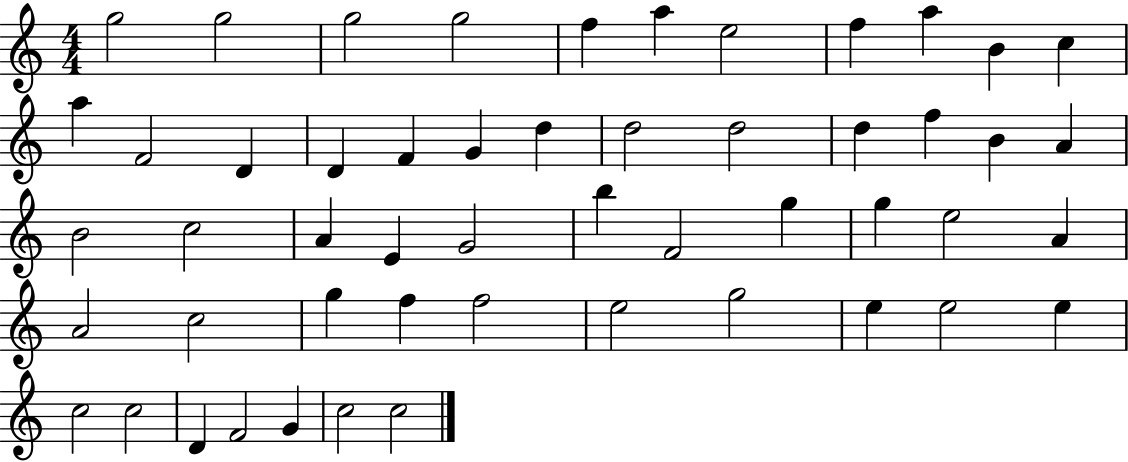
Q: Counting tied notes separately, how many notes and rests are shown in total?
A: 52